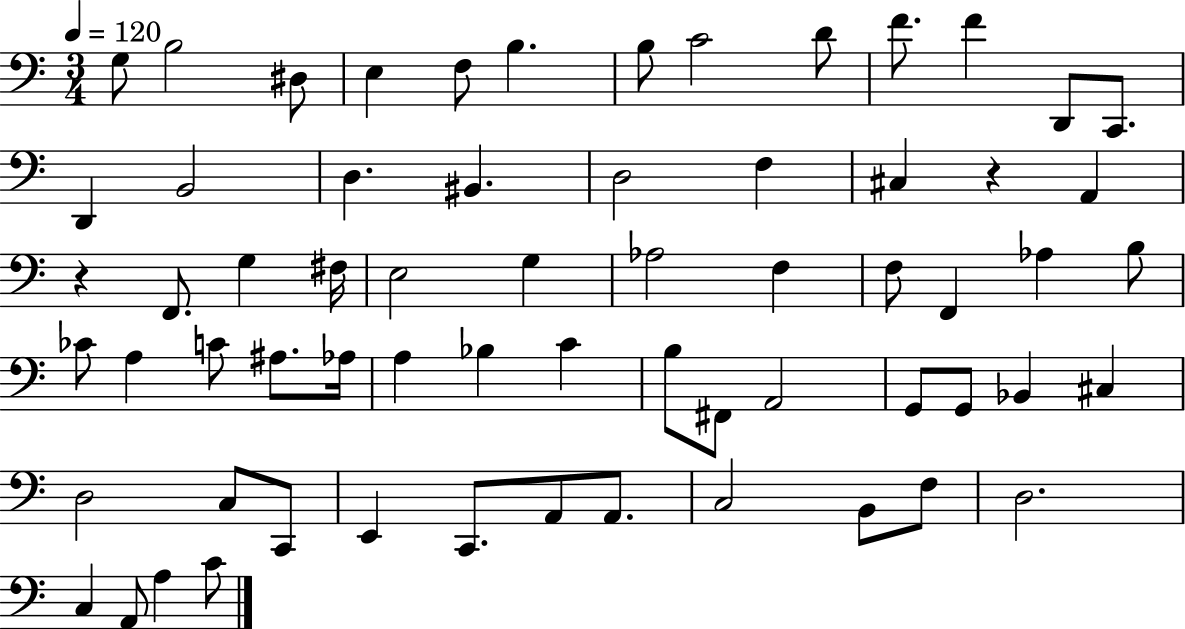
X:1
T:
M:3/4
L:1/8
Q:1/4=120
K:C clef=bass
G, B,4 ^D, | E,2 F, B,3 | B, C4 D | F3/2 F2 D,, C,,3/2 |
D,,2 B,,4 | D,3 ^B,,3 | D,4 F,2 | ^C,2 z2 A,,2 |
z2 F,,3/2 G,2 ^F,/2 | E,4 G,2 | _A,4 F,2 | F, F,,2 _A,2 B, |
_C A,2 =C ^A,3/2 _A,/2 | A,2 _B,2 C2 | B, ^F,, A,,4 | G,, G,, _B,,2 ^C,2 |
D,4 C, C,, | E,,2 C,,3/2 A,, A,,3/2 | C,4 B,, F, | D,6 |
C,2 A,, A,2 C |]